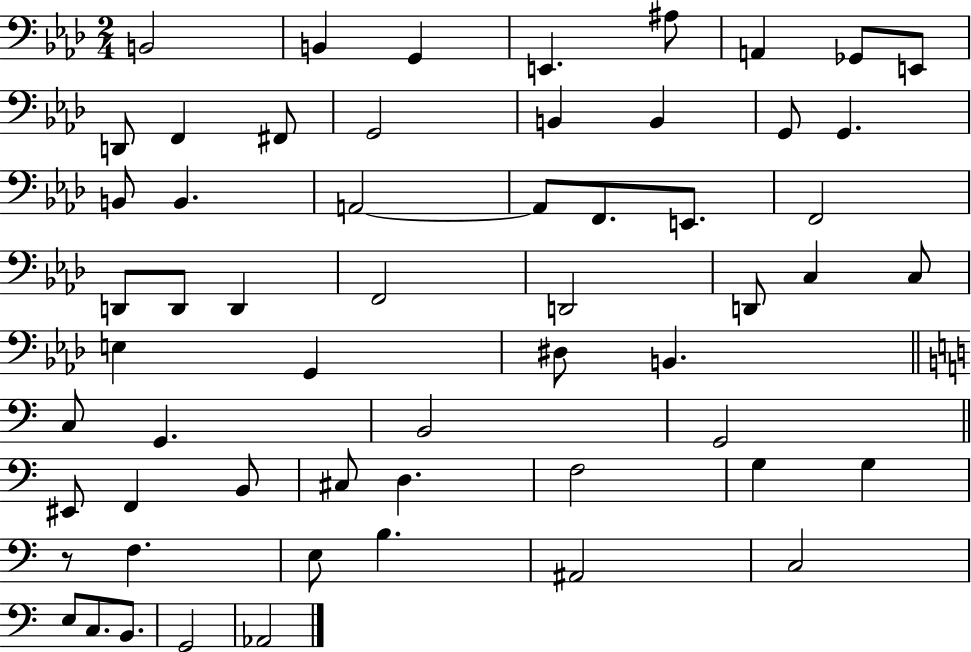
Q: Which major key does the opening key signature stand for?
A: Ab major